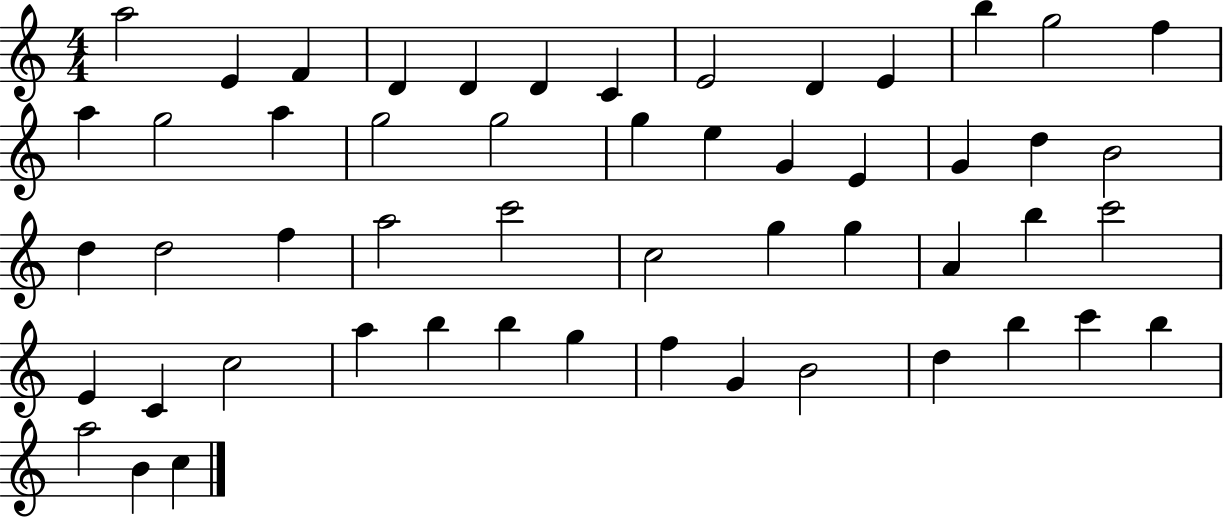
X:1
T:
M:4/4
L:1/8
K:C
a4 E2 F2 | D2 D2 D2 C2 | E4 D2 E2 | b2 g4 f2 |
a2 g4 a2 | g4 g4 | g2 e2 G2 E2 | G2 d2 B4 |
d2 d4 f2 | a4 c'4 | c4 g2 g2 | A2 b2 c'4 |
E2 C2 c4 | a2 b2 b2 g2 | f2 G2 B4 | d2 b2 c'2 b2 |
a4 B2 c2 |]